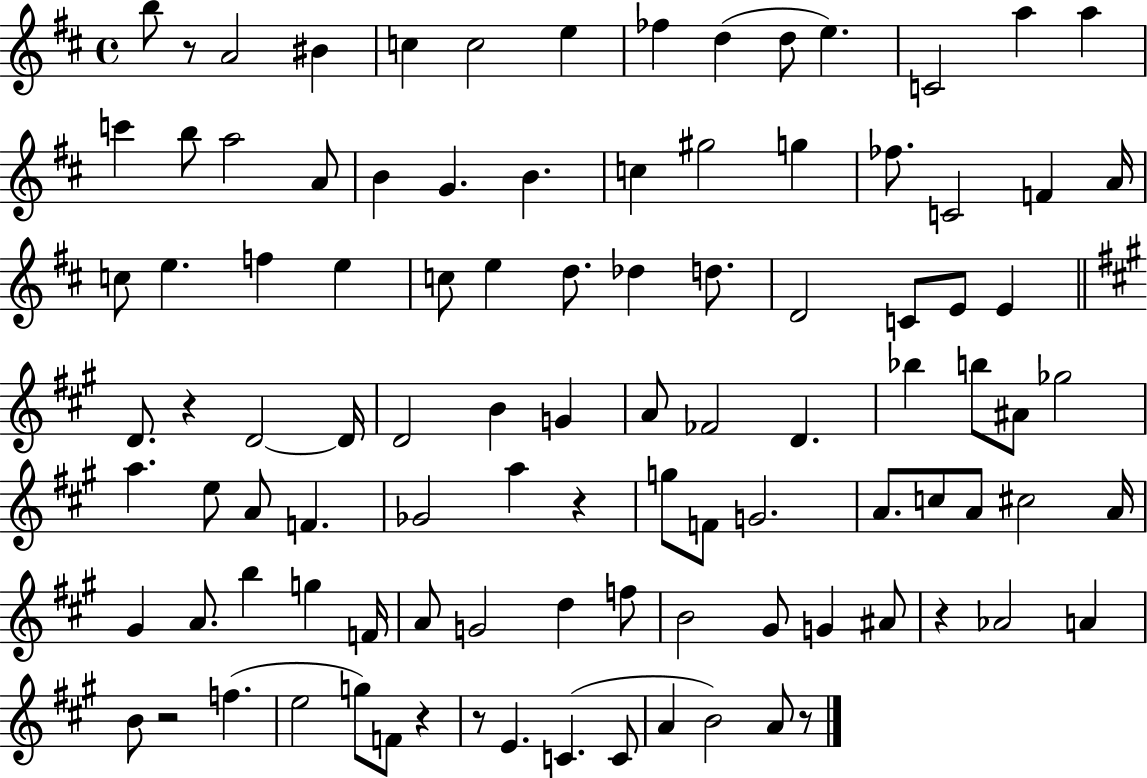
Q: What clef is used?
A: treble